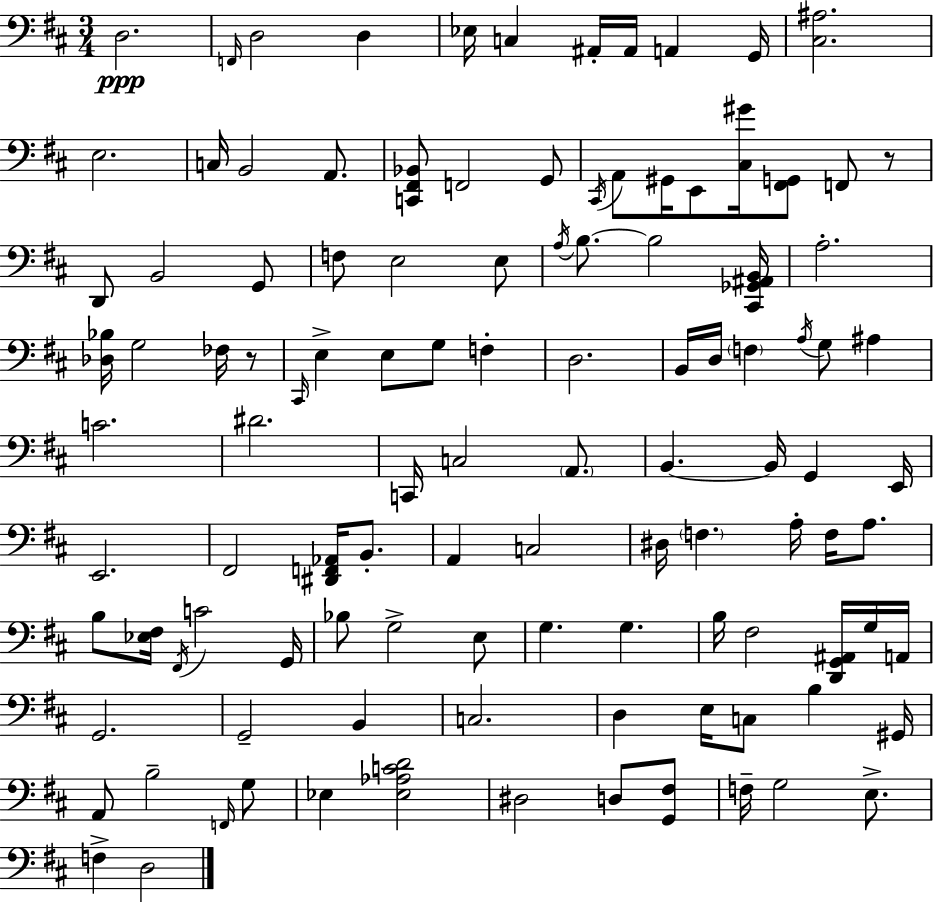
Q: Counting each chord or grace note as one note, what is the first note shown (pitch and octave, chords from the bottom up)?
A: D3